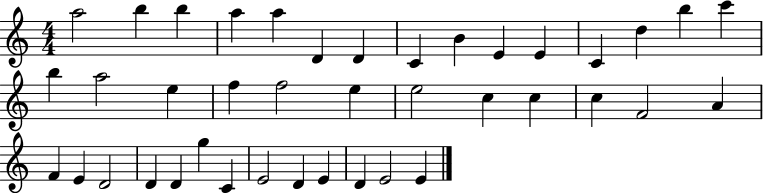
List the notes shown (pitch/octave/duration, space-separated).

A5/h B5/q B5/q A5/q A5/q D4/q D4/q C4/q B4/q E4/q E4/q C4/q D5/q B5/q C6/q B5/q A5/h E5/q F5/q F5/h E5/q E5/h C5/q C5/q C5/q F4/h A4/q F4/q E4/q D4/h D4/q D4/q G5/q C4/q E4/h D4/q E4/q D4/q E4/h E4/q